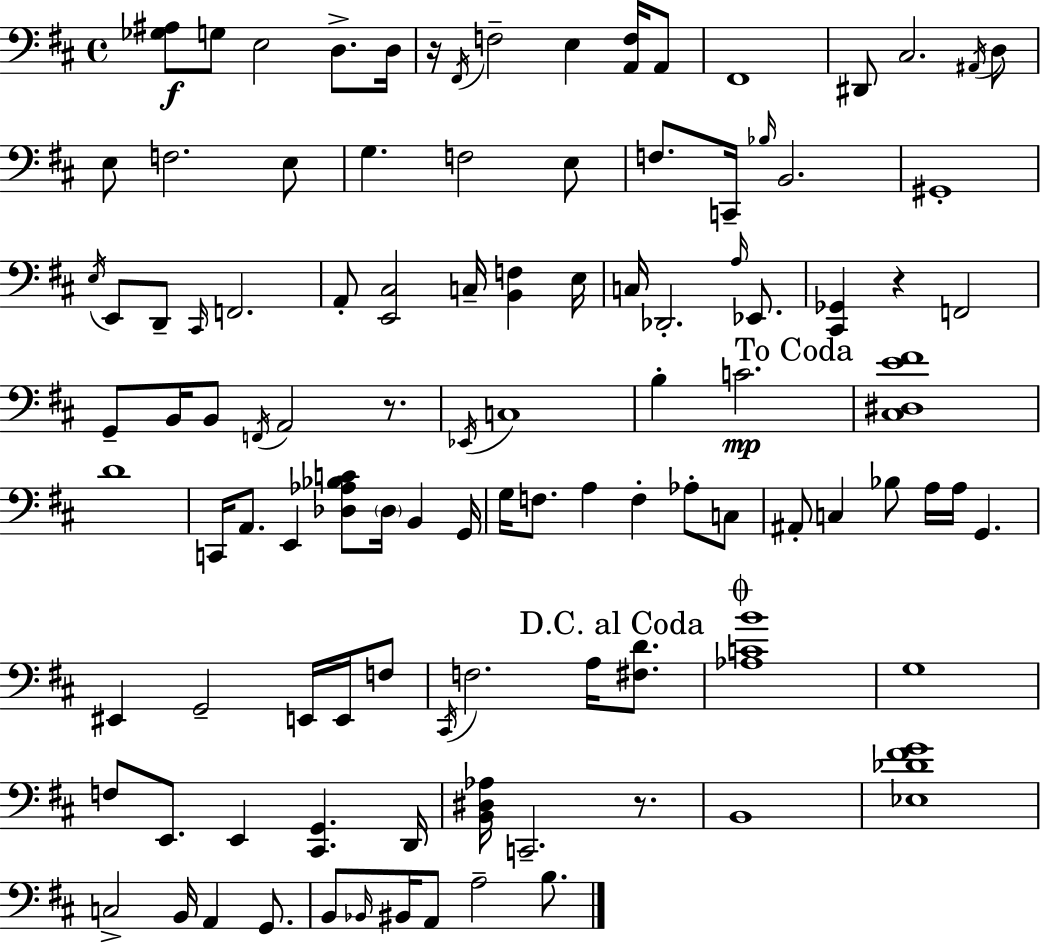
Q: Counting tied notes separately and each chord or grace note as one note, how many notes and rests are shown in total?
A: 106